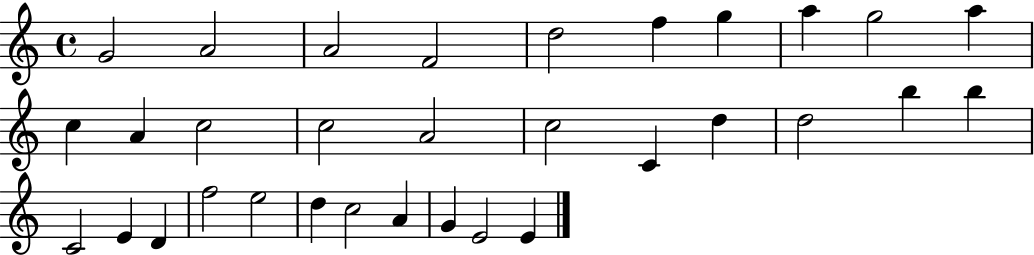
X:1
T:
M:C
L:1/8
K:C
G4 A4 | A4 F4 | d4 f2 g2 | a2 g4 a2 |
c2 A2 c4 | c4 A4 | c4 C2 d2 | d4 b2 b2 |
C4 E2 D2 | f4 e4 | d2 c4 A2 | G2 E4 E2 |]